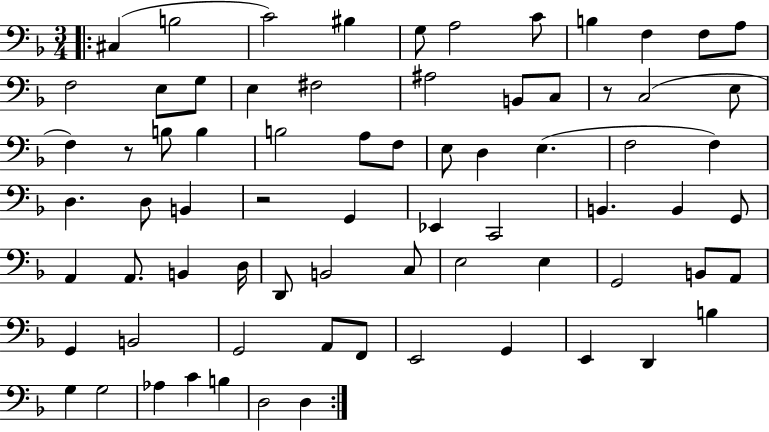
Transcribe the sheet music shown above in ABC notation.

X:1
T:
M:3/4
L:1/8
K:F clef=bass
|: (^C,2 =B,4 | C4) ^B,2 | G, A,4 C | =B,2 F,2 F, A, |
F,4 E, G, | E,2 ^F,4 | ^A,4 =B,, C, | z (C,4 E, |
F,2) z =B, =B,2 | =B,4 A, F, | E, D,2 (E,3 | F,4 F,2) |
D,3 D, =B,,2 | z4 G,,2 | _E,,2 C,,4 | =B,,3 =B,,2 G,, |
A,,2 A,,3/2 =B,,2 D,/2 | D,, =B,,4 C, | E,4 E,2 | G,,4 =B,, A,, |
G,,2 =B,,4 | G,,4 A,, F,, | E,,4 G,,2 | E,,2 D,,2 =B,2 |
G,2 G,4 | _A,2 C2 =B,2 | D,4 D,2 :|